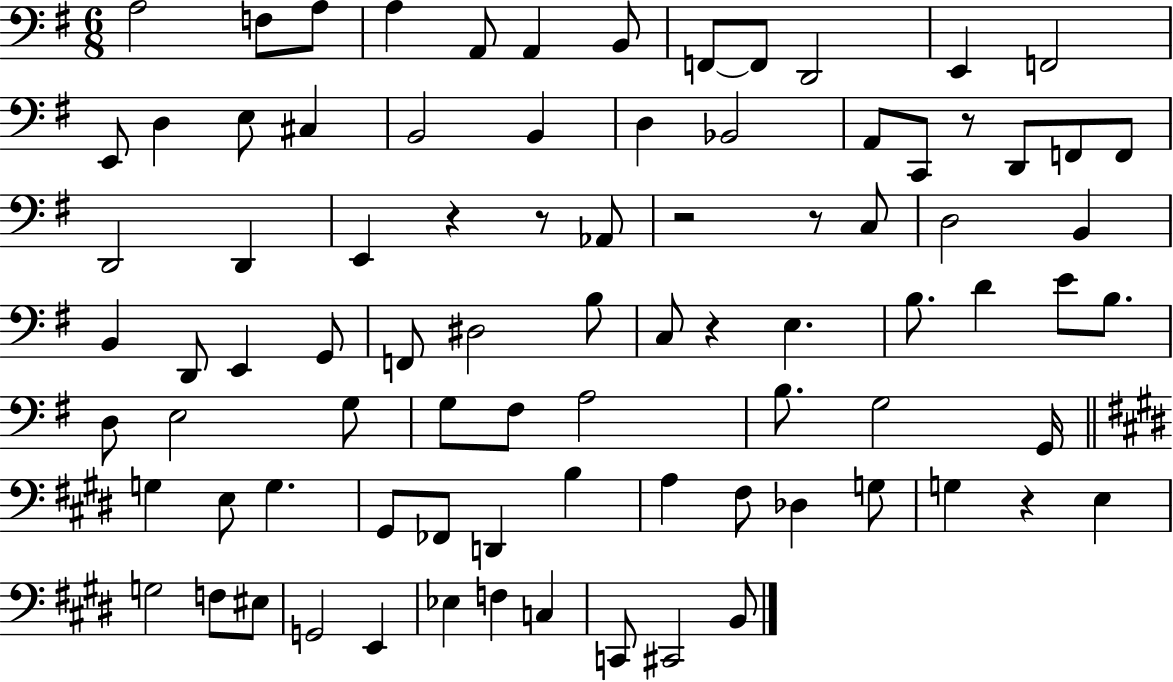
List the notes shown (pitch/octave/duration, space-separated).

A3/h F3/e A3/e A3/q A2/e A2/q B2/e F2/e F2/e D2/h E2/q F2/h E2/e D3/q E3/e C#3/q B2/h B2/q D3/q Bb2/h A2/e C2/e R/e D2/e F2/e F2/e D2/h D2/q E2/q R/q R/e Ab2/e R/h R/e C3/e D3/h B2/q B2/q D2/e E2/q G2/e F2/e D#3/h B3/e C3/e R/q E3/q. B3/e. D4/q E4/e B3/e. D3/e E3/h G3/e G3/e F#3/e A3/h B3/e. G3/h G2/s G3/q E3/e G3/q. G#2/e Fb2/e D2/q B3/q A3/q F#3/e Db3/q G3/e G3/q R/q E3/q G3/h F3/e E#3/e G2/h E2/q Eb3/q F3/q C3/q C2/e C#2/h B2/e